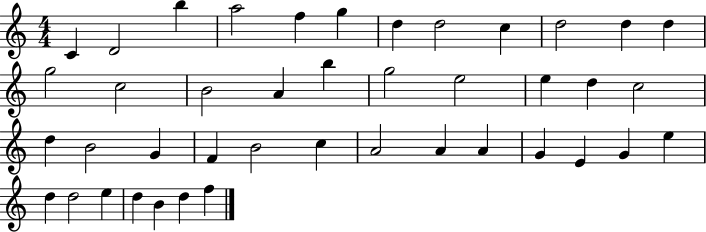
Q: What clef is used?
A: treble